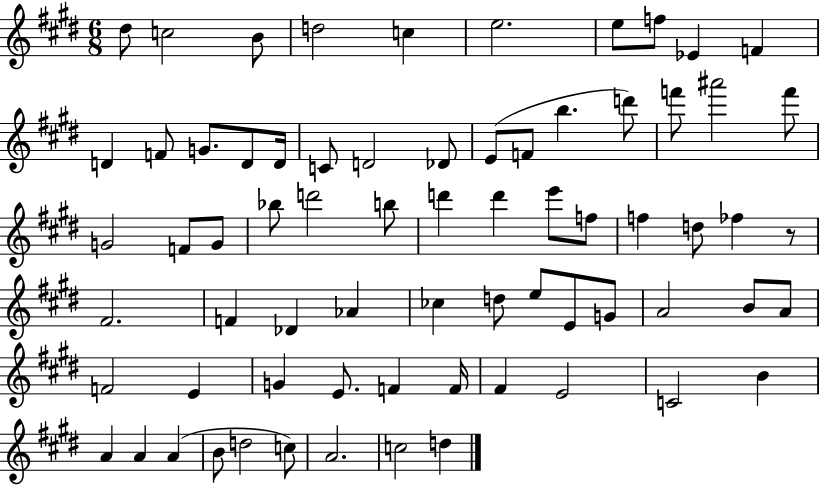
X:1
T:
M:6/8
L:1/8
K:E
d =c4 B | =d4 =c2 | e6 | e =f _E2 =F2 |
=D2 =F =G3/2 =D =D/2 | =C =D4 _D | (E =F b3 =d') | =f' ^a'4 =f' |
=G4 =F =G | _b =d'4 =b | =d'2 =d'2 e' =f | =f2 =d _f2 z |
F6 | =F2 _D2 _A2 | _c2 =d e E =G | A4 B A |
=F4 E2 | =G2 E3/2 =F2 =F/2 | F2 E4 | =C4 B2 |
A2 A2 (A2 | B =d4 =c) | A6 | =c4 =d2 |]